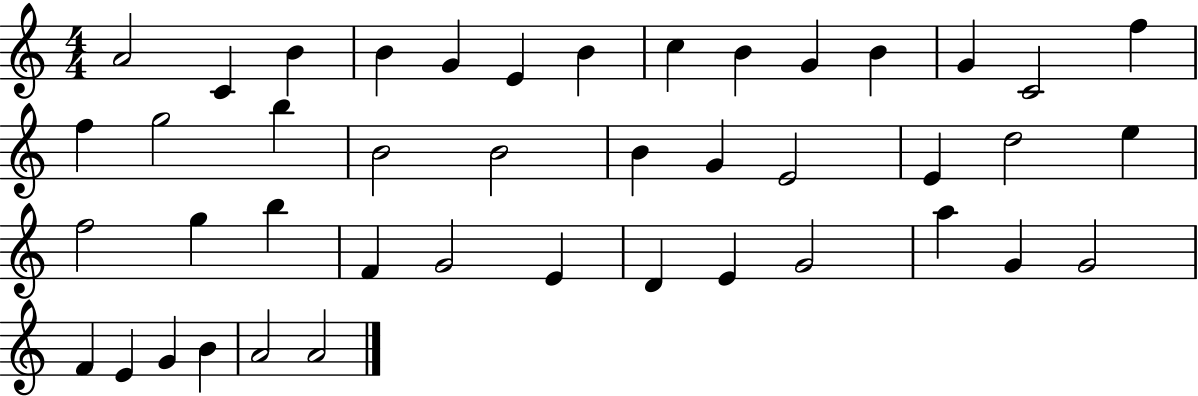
{
  \clef treble
  \numericTimeSignature
  \time 4/4
  \key c \major
  a'2 c'4 b'4 | b'4 g'4 e'4 b'4 | c''4 b'4 g'4 b'4 | g'4 c'2 f''4 | \break f''4 g''2 b''4 | b'2 b'2 | b'4 g'4 e'2 | e'4 d''2 e''4 | \break f''2 g''4 b''4 | f'4 g'2 e'4 | d'4 e'4 g'2 | a''4 g'4 g'2 | \break f'4 e'4 g'4 b'4 | a'2 a'2 | \bar "|."
}